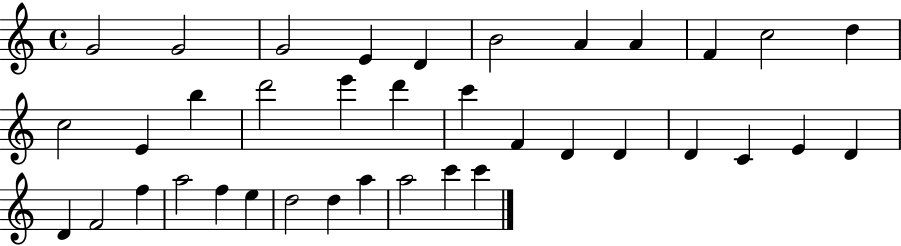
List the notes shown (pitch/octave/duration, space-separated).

G4/h G4/h G4/h E4/q D4/q B4/h A4/q A4/q F4/q C5/h D5/q C5/h E4/q B5/q D6/h E6/q D6/q C6/q F4/q D4/q D4/q D4/q C4/q E4/q D4/q D4/q F4/h F5/q A5/h F5/q E5/q D5/h D5/q A5/q A5/h C6/q C6/q